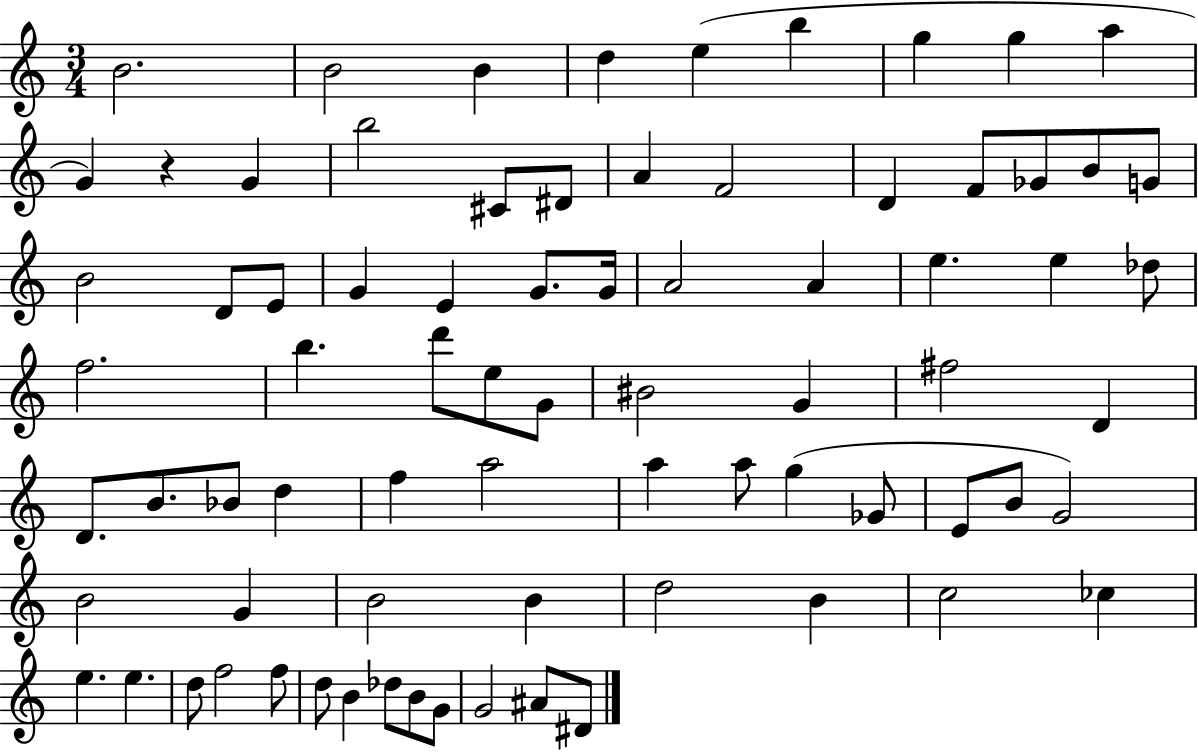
B4/h. B4/h B4/q D5/q E5/q B5/q G5/q G5/q A5/q G4/q R/q G4/q B5/h C#4/e D#4/e A4/q F4/h D4/q F4/e Gb4/e B4/e G4/e B4/h D4/e E4/e G4/q E4/q G4/e. G4/s A4/h A4/q E5/q. E5/q Db5/e F5/h. B5/q. D6/e E5/e G4/e B#4/h G4/q F#5/h D4/q D4/e. B4/e. Bb4/e D5/q F5/q A5/h A5/q A5/e G5/q Gb4/e E4/e B4/e G4/h B4/h G4/q B4/h B4/q D5/h B4/q C5/h Cb5/q E5/q. E5/q. D5/e F5/h F5/e D5/e B4/q Db5/e B4/e G4/e G4/h A#4/e D#4/e